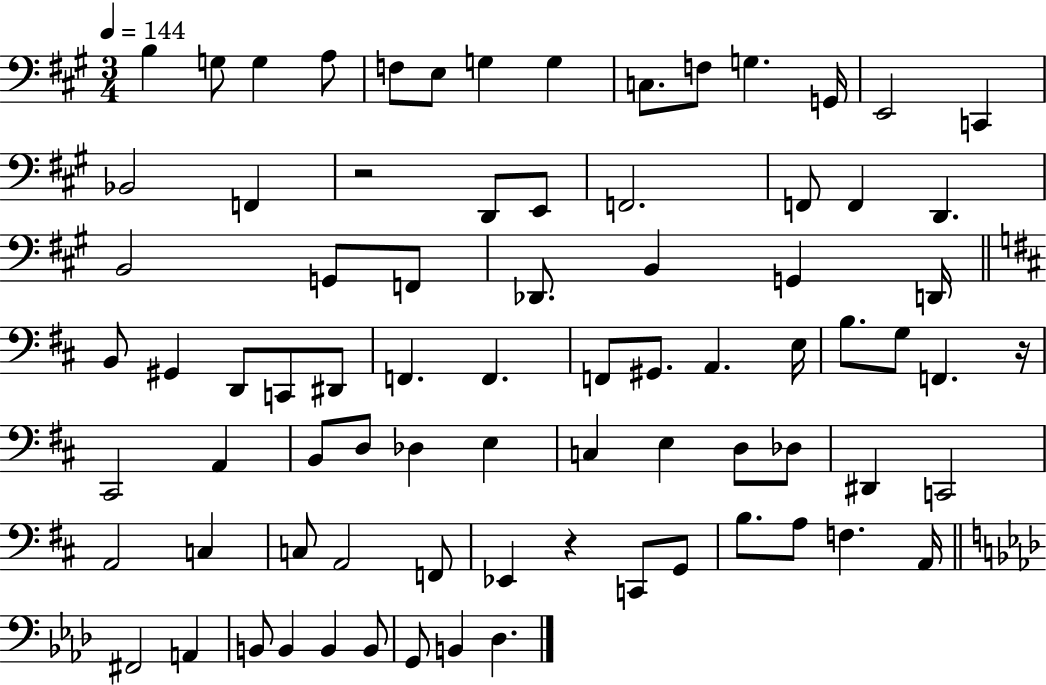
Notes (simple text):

B3/q G3/e G3/q A3/e F3/e E3/e G3/q G3/q C3/e. F3/e G3/q. G2/s E2/h C2/q Bb2/h F2/q R/h D2/e E2/e F2/h. F2/e F2/q D2/q. B2/h G2/e F2/e Db2/e. B2/q G2/q D2/s B2/e G#2/q D2/e C2/e D#2/e F2/q. F2/q. F2/e G#2/e. A2/q. E3/s B3/e. G3/e F2/q. R/s C#2/h A2/q B2/e D3/e Db3/q E3/q C3/q E3/q D3/e Db3/e D#2/q C2/h A2/h C3/q C3/e A2/h F2/e Eb2/q R/q C2/e G2/e B3/e. A3/e F3/q. A2/s F#2/h A2/q B2/e B2/q B2/q B2/e G2/e B2/q Db3/q.